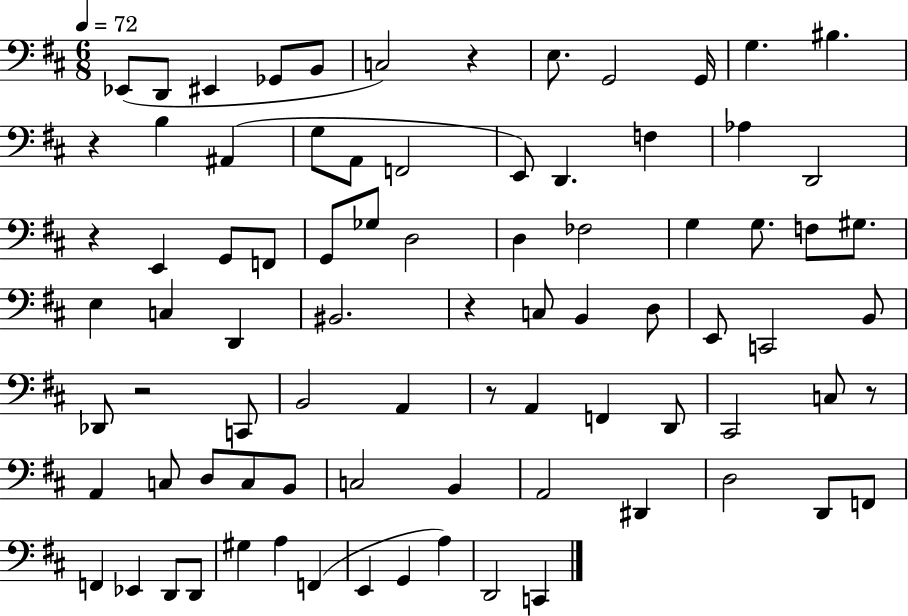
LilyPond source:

{
  \clef bass
  \numericTimeSignature
  \time 6/8
  \key d \major
  \tempo 4 = 72
  ees,8( d,8 eis,4 ges,8 b,8 | c2) r4 | e8. g,2 g,16 | g4. bis4. | \break r4 b4 ais,4( | g8 a,8 f,2 | e,8) d,4. f4 | aes4 d,2 | \break r4 e,4 g,8 f,8 | g,8 ges8 d2 | d4 fes2 | g4 g8. f8 gis8. | \break e4 c4 d,4 | bis,2. | r4 c8 b,4 d8 | e,8 c,2 b,8 | \break des,8 r2 c,8 | b,2 a,4 | r8 a,4 f,4 d,8 | cis,2 c8 r8 | \break a,4 c8 d8 c8 b,8 | c2 b,4 | a,2 dis,4 | d2 d,8 f,8 | \break f,4 ees,4 d,8 d,8 | gis4 a4 f,4( | e,4 g,4 a4) | d,2 c,4 | \break \bar "|."
}